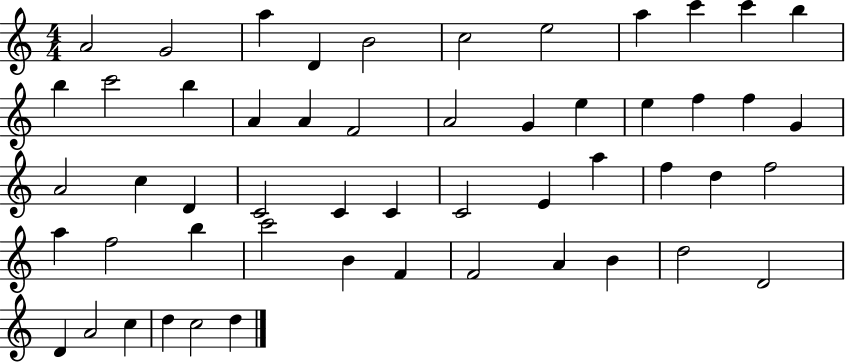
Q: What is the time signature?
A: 4/4